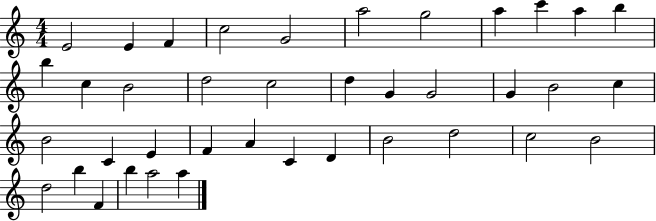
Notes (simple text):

E4/h E4/q F4/q C5/h G4/h A5/h G5/h A5/q C6/q A5/q B5/q B5/q C5/q B4/h D5/h C5/h D5/q G4/q G4/h G4/q B4/h C5/q B4/h C4/q E4/q F4/q A4/q C4/q D4/q B4/h D5/h C5/h B4/h D5/h B5/q F4/q B5/q A5/h A5/q